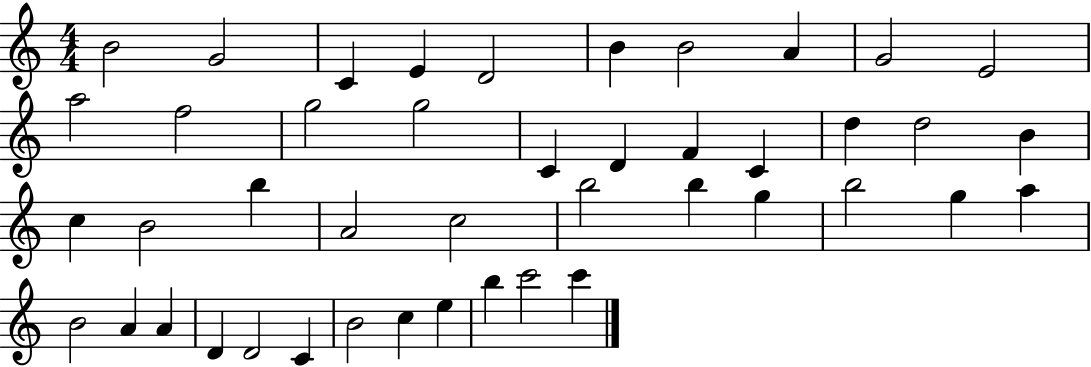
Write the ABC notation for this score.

X:1
T:
M:4/4
L:1/8
K:C
B4 G4 | C2 E2 D4 | B2 B4 A2 | G4 E4 |
a4 f4 | g4 g4 | C2 D2 F2 C2 | d2 d4 B2 |
c2 B4 b2 | A4 c4 | b4 b2 g2 | b4 g2 a2 |
B4 A2 A2 | D2 D4 C2 | B4 c2 e2 | b2 c'4 c'2 |]